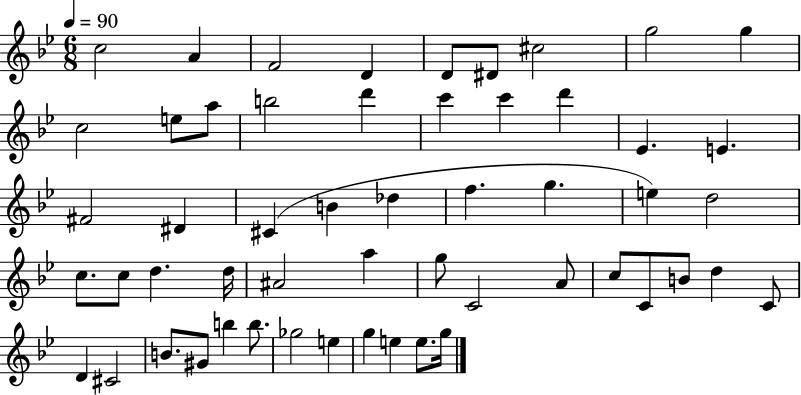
X:1
T:
M:6/8
L:1/8
Q:1/4=90
K:Bb
c4 A2 | F4 D2 | D ^D ^c4 | g4 g2 |
c4 =e a | =b4 d'2 | c'2 c'2 d'2 | E3 =E3 |
^F4 ^D2 | (^C2 =B2 _d2 | f3 g3 | =e2) d4 |
c3/2 c d3 d/2 | ^A4 =a2 | g C4 A | c C =B d2 C |
D2 ^C4 | =B3/2 ^G =b2 =b3/2 | _g4 =e2 | g2 =e2 =e3/2 g/2 |]